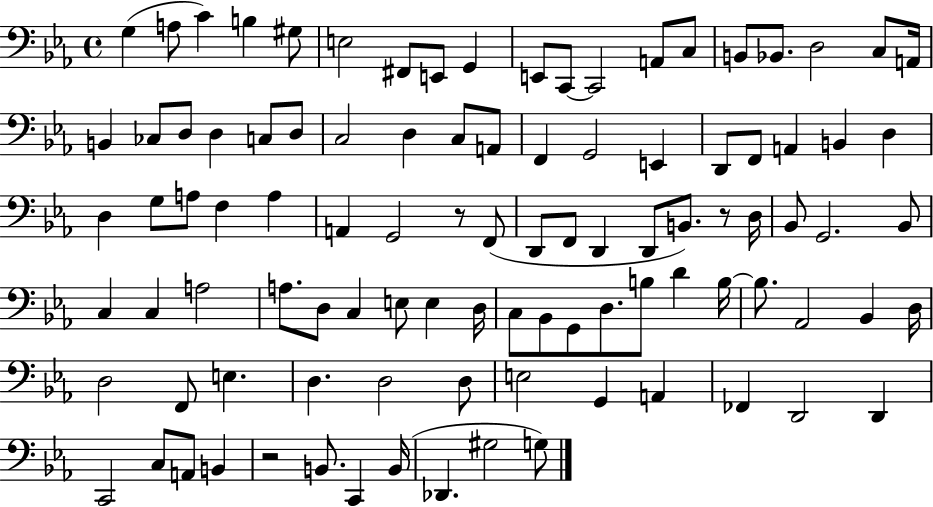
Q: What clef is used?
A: bass